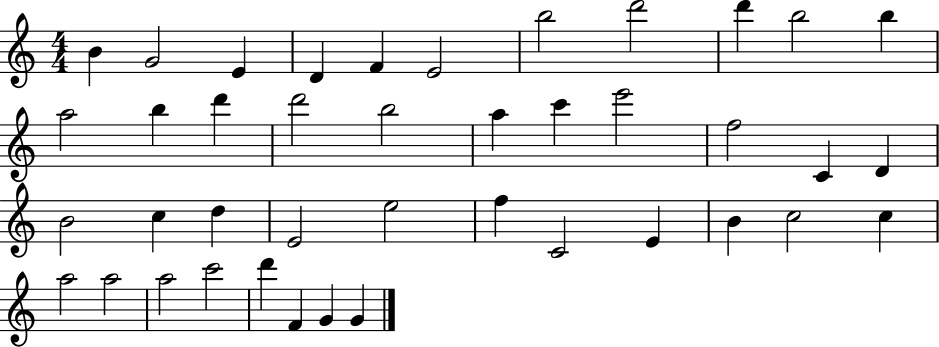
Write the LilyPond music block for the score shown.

{
  \clef treble
  \numericTimeSignature
  \time 4/4
  \key c \major
  b'4 g'2 e'4 | d'4 f'4 e'2 | b''2 d'''2 | d'''4 b''2 b''4 | \break a''2 b''4 d'''4 | d'''2 b''2 | a''4 c'''4 e'''2 | f''2 c'4 d'4 | \break b'2 c''4 d''4 | e'2 e''2 | f''4 c'2 e'4 | b'4 c''2 c''4 | \break a''2 a''2 | a''2 c'''2 | d'''4 f'4 g'4 g'4 | \bar "|."
}